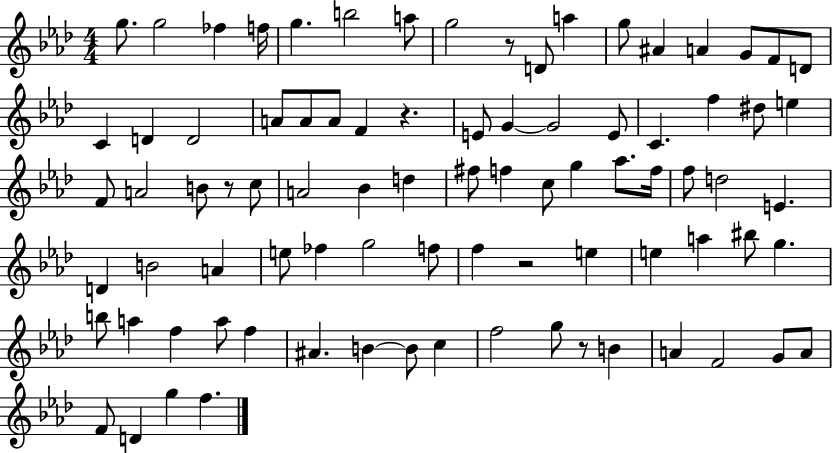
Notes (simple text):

G5/e. G5/h Fb5/q F5/s G5/q. B5/h A5/e G5/h R/e D4/e A5/q G5/e A#4/q A4/q G4/e F4/e D4/e C4/q D4/q D4/h A4/e A4/e A4/e F4/q R/q. E4/e G4/q G4/h E4/e C4/q. F5/q D#5/e E5/q F4/e A4/h B4/e R/e C5/e A4/h Bb4/q D5/q F#5/e F5/q C5/e G5/q Ab5/e. F5/s F5/e D5/h E4/q. D4/q B4/h A4/q E5/e Fb5/q G5/h F5/e F5/q R/h E5/q E5/q A5/q B#5/e G5/q. B5/e A5/q F5/q A5/e F5/q A#4/q. B4/q B4/e C5/q F5/h G5/e R/e B4/q A4/q F4/h G4/e A4/e F4/e D4/q G5/q F5/q.